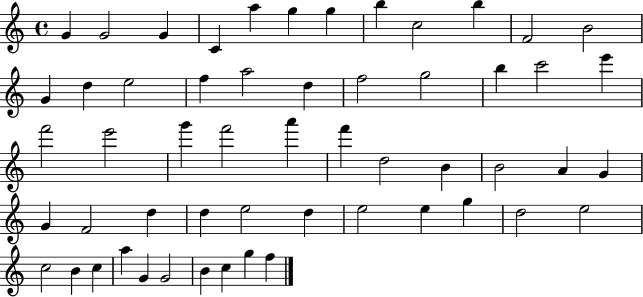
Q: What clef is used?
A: treble